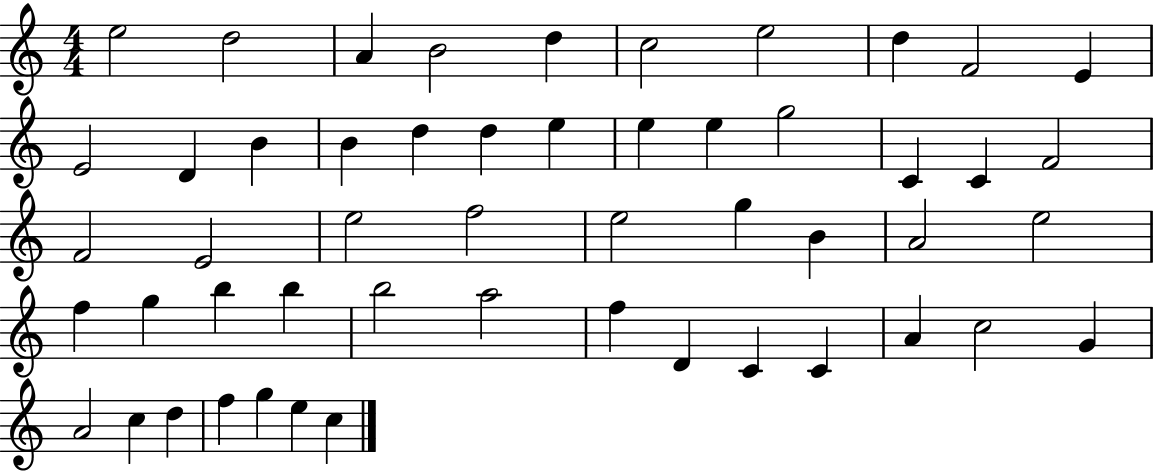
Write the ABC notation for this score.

X:1
T:
M:4/4
L:1/8
K:C
e4 d4 | A2 B4 d2 | c4 e4 | d2 F4 E2 |
E4 D2 B2 | B2 d2 d2 e2 | e2 e2 g4 | C2 C2 F4 |
F4 E4 | e4 f4 | e4 g2 B2 | A4 e4 |
f2 g2 b2 b2 | b4 a4 | f2 D2 C2 C2 | A2 c4 G2 |
A4 c2 d2 | f2 g2 e2 c2 |]